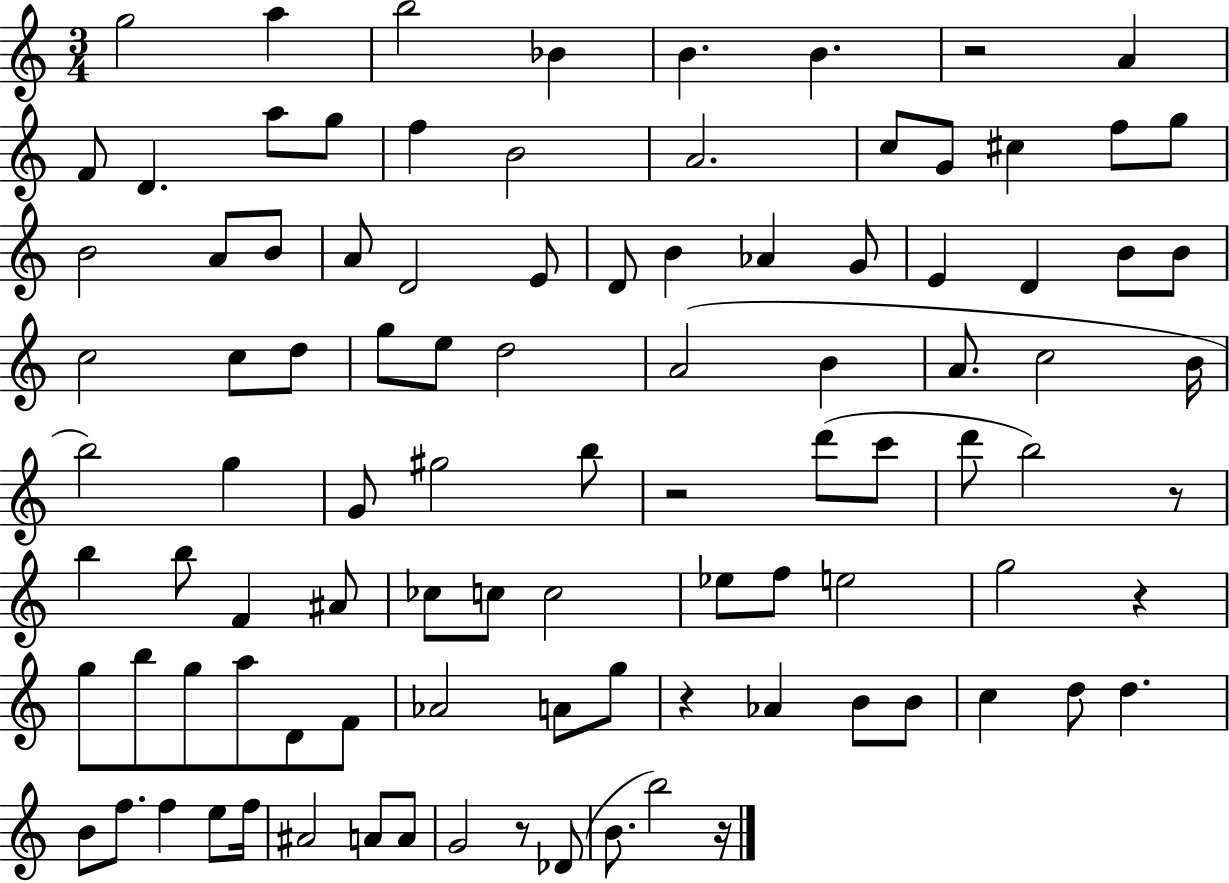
X:1
T:
M:3/4
L:1/8
K:C
g4 a2 | b4 _B2 | B3 B3 | z4 A2 |
F D3 a g | f2 B4 | A6 | c G ^c2 f g |
B4 A B | A D4 E | D B2 _A2 G | E2 D2 B B |
c4 c d | g e d4 | (A4 B2 | A3/2 c4 B/2 |
b4) g2 | G ^g4 b | z4 (d' c' | d' b4) z |
b2 b F2 ^A | _c =c =c4 | _e f =e4 | g4 z2 |
g b g a D F | _A4 =A g | z2 _A2 B B | c2 d d3 |
B f3/2 f2 e f/2 | ^A4 =A =A | G4 z (_D | B3/2 b4) z/2 |]